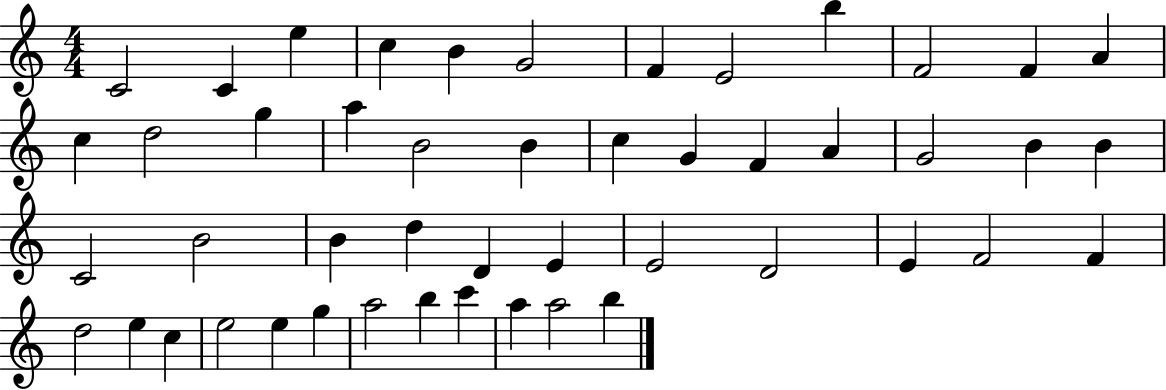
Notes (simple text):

C4/h C4/q E5/q C5/q B4/q G4/h F4/q E4/h B5/q F4/h F4/q A4/q C5/q D5/h G5/q A5/q B4/h B4/q C5/q G4/q F4/q A4/q G4/h B4/q B4/q C4/h B4/h B4/q D5/q D4/q E4/q E4/h D4/h E4/q F4/h F4/q D5/h E5/q C5/q E5/h E5/q G5/q A5/h B5/q C6/q A5/q A5/h B5/q